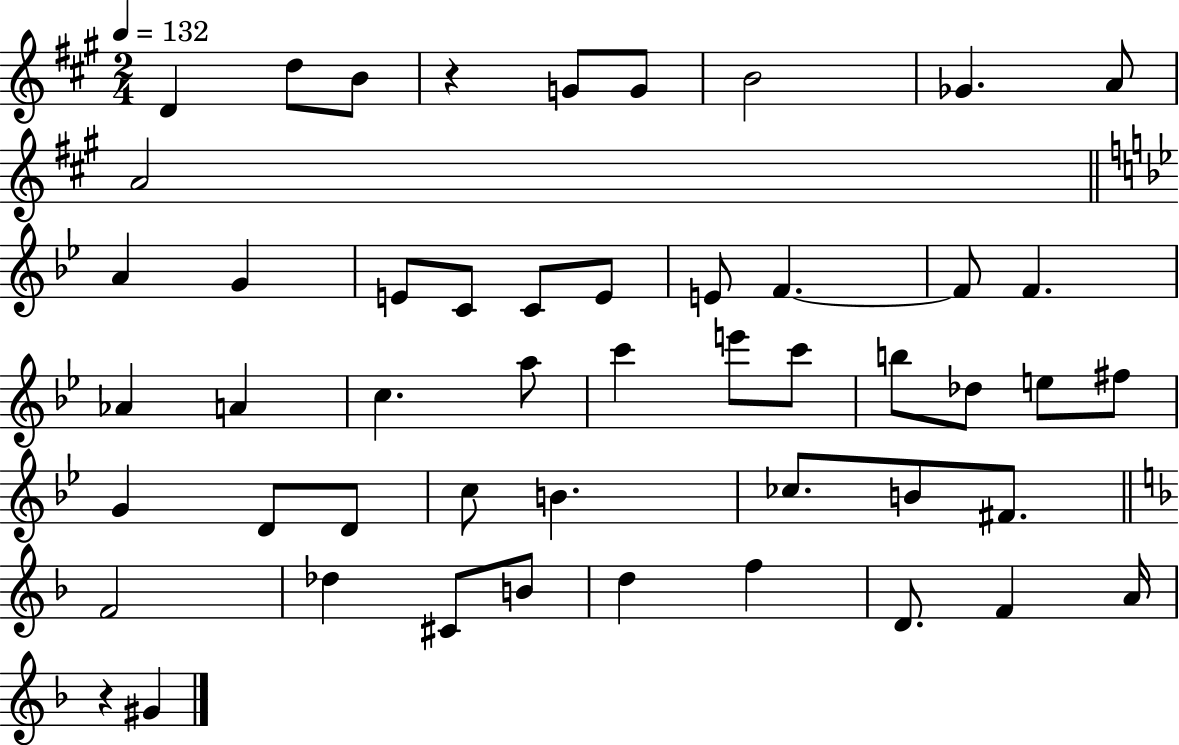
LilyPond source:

{
  \clef treble
  \numericTimeSignature
  \time 2/4
  \key a \major
  \tempo 4 = 132
  d'4 d''8 b'8 | r4 g'8 g'8 | b'2 | ges'4. a'8 | \break a'2 | \bar "||" \break \key bes \major a'4 g'4 | e'8 c'8 c'8 e'8 | e'8 f'4.~ | f'8 f'4. | \break aes'4 a'4 | c''4. a''8 | c'''4 e'''8 c'''8 | b''8 des''8 e''8 fis''8 | \break g'4 d'8 d'8 | c''8 b'4. | ces''8. b'8 fis'8. | \bar "||" \break \key f \major f'2 | des''4 cis'8 b'8 | d''4 f''4 | d'8. f'4 a'16 | \break r4 gis'4 | \bar "|."
}